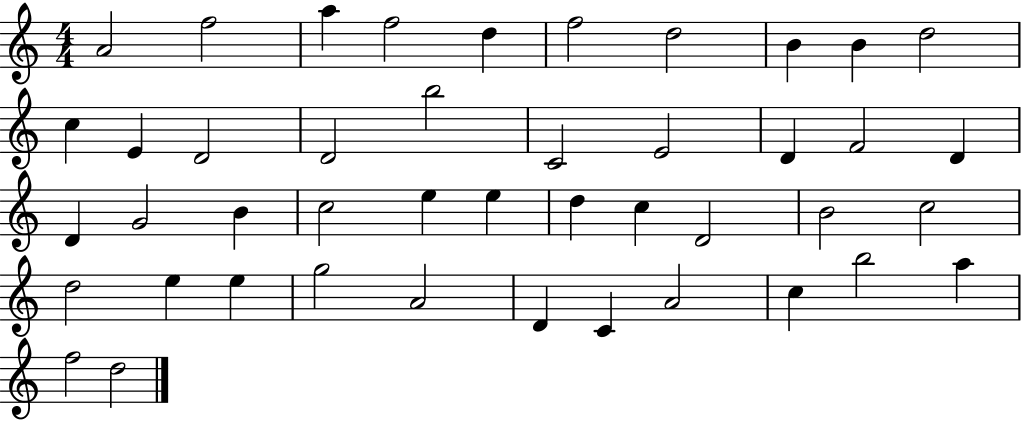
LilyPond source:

{
  \clef treble
  \numericTimeSignature
  \time 4/4
  \key c \major
  a'2 f''2 | a''4 f''2 d''4 | f''2 d''2 | b'4 b'4 d''2 | \break c''4 e'4 d'2 | d'2 b''2 | c'2 e'2 | d'4 f'2 d'4 | \break d'4 g'2 b'4 | c''2 e''4 e''4 | d''4 c''4 d'2 | b'2 c''2 | \break d''2 e''4 e''4 | g''2 a'2 | d'4 c'4 a'2 | c''4 b''2 a''4 | \break f''2 d''2 | \bar "|."
}